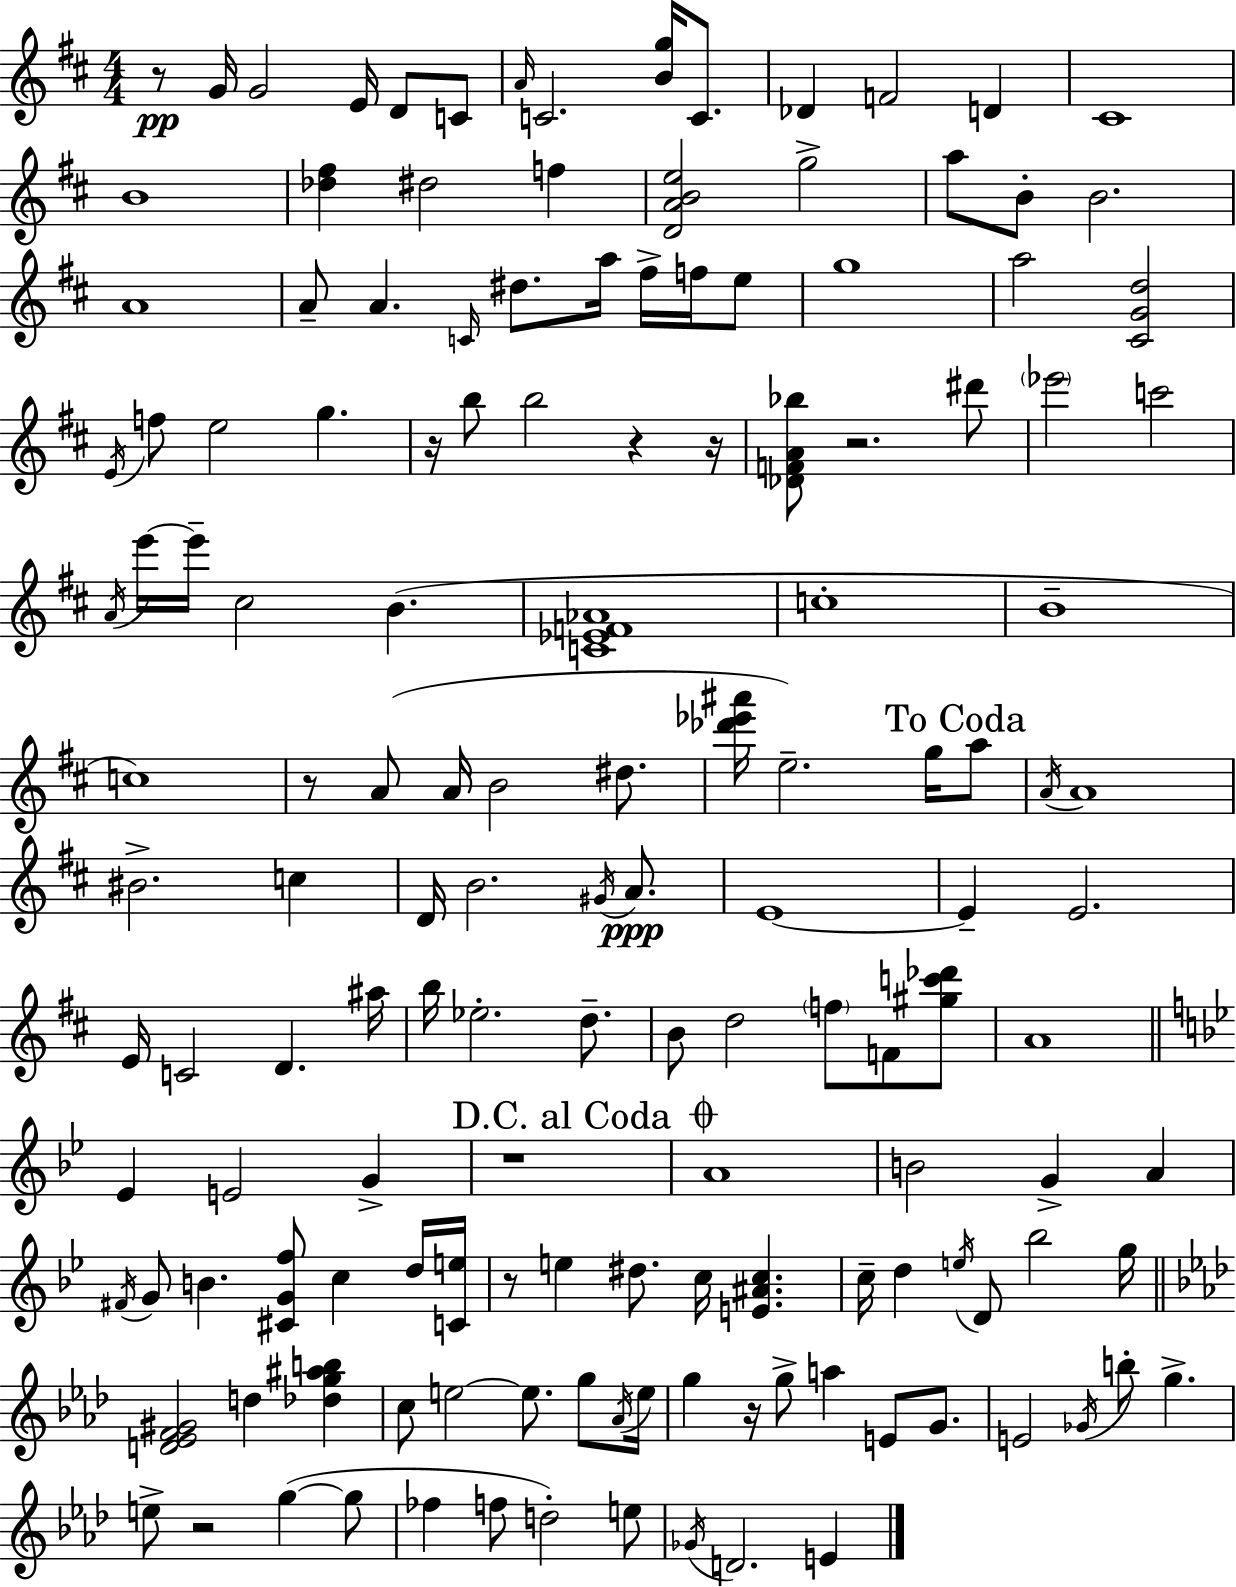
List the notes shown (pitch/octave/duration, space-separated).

R/e G4/s G4/h E4/s D4/e C4/e {A4/s} C4/h. [B4,G5]/s C4/e. Db4/q F4/h D4/q C#4/w B4/w [Db5,F#5]/q D#5/h F5/q [D4,A4,B4,E5]/h G5/h A5/e B4/e B4/h. A4/w A4/e A4/q. {C4/s} D#5/e. A5/s F#5/s F5/s E5/e G5/w A5/h [C#4,G4,D5]/h {E4/s} F5/e E5/h G5/q. R/s B5/e B5/h R/q R/s [Db4,F4,A4,Bb5]/e R/h. D#6/e Eb6/h C6/h {A4/s} E6/s E6/s C#5/h B4/q. [C4,Eb4,F4,Ab4]/w C5/w B4/w C5/w R/e A4/e A4/s B4/h D#5/e. [Db6,Eb6,A#6]/s E5/h. G5/s A5/e {A4/s} A4/w B#4/h. C5/q D4/s B4/h. {G#4/s} A4/e. E4/w E4/q E4/h. E4/s C4/h D4/q. A#5/s B5/s Eb5/h. D5/e. B4/e D5/h F5/e F4/e [G#5,C6,Db6]/e A4/w Eb4/q E4/h G4/q R/w A4/w B4/h G4/q A4/q {F#4/s} G4/e B4/q. [C#4,G4,F5]/e C5/q D5/s [C4,E5]/s R/e E5/q D#5/e. C5/s [E4,A#4,C5]/q. C5/s D5/q {E5/s} D4/e Bb5/h G5/s [D4,Eb4,F4,G#4]/h D5/q [Db5,G5,A#5,B5]/q C5/e E5/h E5/e. G5/e {Ab4/s} E5/s G5/q R/s G5/e A5/q E4/e G4/e. E4/h {Gb4/s} B5/e G5/q. E5/e R/h G5/q G5/e Fb5/q F5/e D5/h E5/e {Gb4/s} D4/h. E4/q